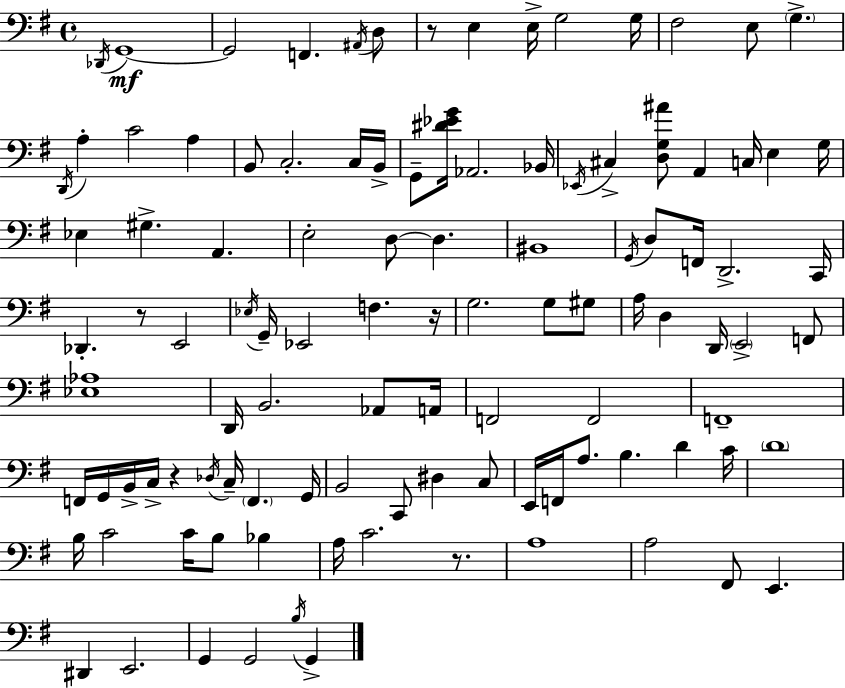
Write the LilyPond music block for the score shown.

{
  \clef bass
  \time 4/4
  \defaultTimeSignature
  \key g \major
  \acciaccatura { des,16 }\mf g,1~ | g,2 f,4. \acciaccatura { ais,16 } d8 | r8 e4 e16-> g2 g16 | fis2 e8 \parenthesize g4.-> | \break \acciaccatura { d,16 } a4-. c'2 a4 | b,8 c2.-. c16 b,16-> | g,8-- <dis' ees' g'>16 aes,2. bes,16 | \acciaccatura { ees,16 } cis4-> <d g ais'>8 a,4 c16 e4 g16 | \break ees4 gis4.-> a,4. | e2-. d8~ d4. | bis,1 | \acciaccatura { g,16 } d8 f,16 d,2.-> c,16 | \break des,4.-. r8 e,2 | \acciaccatura { ees16 } g,16-- ees,2 f4. r16 | g2. g8 gis8 | a16 d4 d,16 \parenthesize e,2-> f,8 | \break <ees aes>1 | d,16 b,2. aes,8 a,16 | f,2 f,2 | f,1-- | \break f,16 g,16 b,16-> c16-> r4 \acciaccatura { des16 } c16-- \parenthesize f,4. g,16 | b,2 c,8 dis4 c8 | e,16 f,16 a8. b4. d'4 c'16 | \parenthesize d'1 | \break b16 c'2 c'16 b8 bes4 | a16 c'2. r8. | a1 | a2 fis,8 e,4. | \break dis,4 e,2. | g,4 g,2 \acciaccatura { b16 } g,4-> | \bar "|."
}